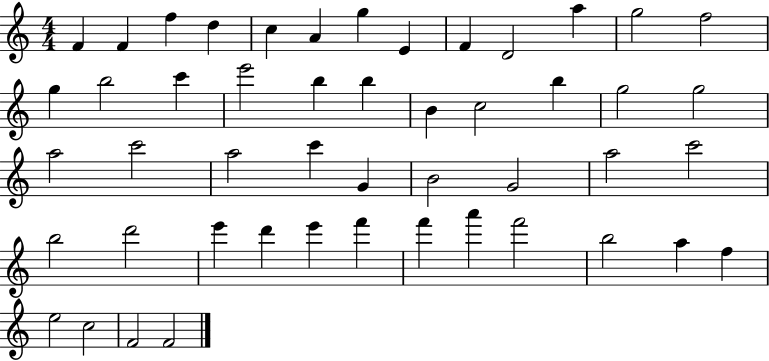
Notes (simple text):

F4/q F4/q F5/q D5/q C5/q A4/q G5/q E4/q F4/q D4/h A5/q G5/h F5/h G5/q B5/h C6/q E6/h B5/q B5/q B4/q C5/h B5/q G5/h G5/h A5/h C6/h A5/h C6/q G4/q B4/h G4/h A5/h C6/h B5/h D6/h E6/q D6/q E6/q F6/q F6/q A6/q F6/h B5/h A5/q F5/q E5/h C5/h F4/h F4/h